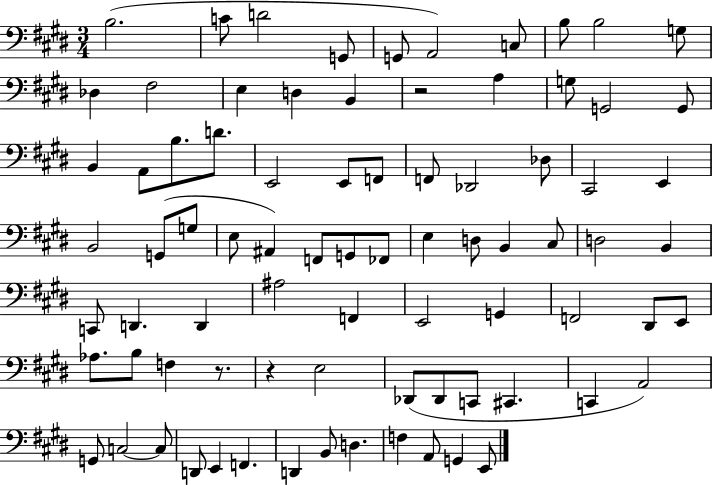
X:1
T:
M:3/4
L:1/8
K:E clef=bass
(B,6 | =C =D4 =G,, | =G,, A,,4) =C, | B, B,4 =G, |
_D,2 F,4 | E,2 =D,2 B,,2 | z4 A,2 | =G, =G,,4 =G,, |
B,,2 A,, B,3/2 =D3/2 | E,,4 E,, =F,, | =F,, _D,,4 _D, | C,,4 E,,2 |
B,,4 (=G,, =G, | E, ^A,,2) =F,, =G,, _F,, | E,2 =D, B,,2 C, | =D,4 B,,2 |
=C,, =D,,3 =D,,2 | ^A,4 =F,,2 | E,,4 =G,,2 | =F,,4 D,, E,, |
_A,3/2 B, =F,2 z3/2 | z2 E,4 | (_D,, _D,, =C,, ^C,,3 | =C,,2 A,,4) |
=G,, =C,4- =C, | =D,, E,,2 =F,,3 | =D,,2 B,, =D,3 | =F,2 A,, =G,,2 E,, |]